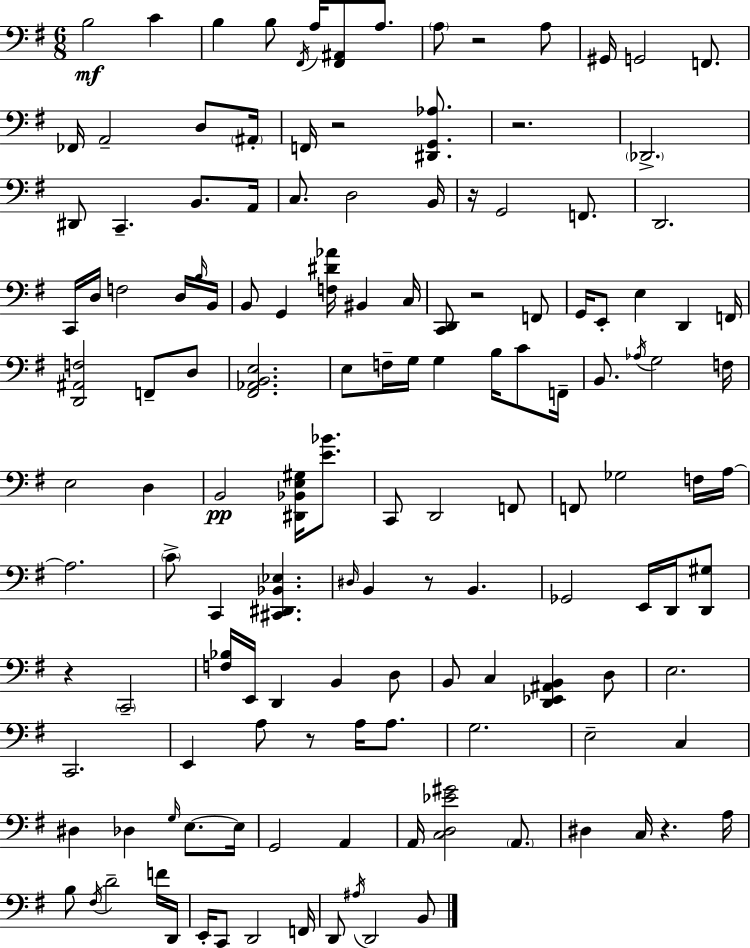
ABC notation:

X:1
T:
M:6/8
L:1/8
K:G clef=bass
!mf!B,4 C2 | B,2 B, {/F,,/2} A,/2 [F,,^A,,] =A,3/2 | A, z4 A, | ^G,,/2 =G,,4 =F,,3/2 |
_F,,/2 !tenuto!A,,4 D, .^A,,/2 | =F,,/2 z4 [^D,,G,,_A,]3/2 | z6 | !accent!_D,,6 |
^D,, !tenuto!C,,3 B,,3/2 A,,/2 | C,3/2 D,4 B,,/2 | z/2 G,,4 =F,,3/2 | D,,6 |
C,,/2 D,/2 =F,4 D,/2 {B,/2} B,,/2 | B,, G,,2 [=F,^D_A]/2 ^B,,2 C,/2 | [C,,D,,] z4 =F,, | G,,/2 .E,, E,2 D,,2 =F,,/2 |
[D,,^A,,=F,]4 !tenuto!=F,, D, | [F,,_A,,B,,E,]6 | E, !tenuto!=F,/2 G,/2 G,2 B,/2 C !tenuto!=F,,/2 | B,,3/2 {/_A,/2} G,4 =F,/2 |
E,4 D,2 | !pp!B,,4 [^D,,_B,,E,^G,]/2 [E_B]3/2 | C,, D,,4 =F,, | =F,, _G,4 =F,/2 A,/2- |
A,6 | !accent!C C,,2 [^C,,^D,,_B,,_E,]3 | {^D,/2} B,,2 z B,,3 | _G,,4 E,,/2 D,,/2 [D,,^G,] |
z2 !tenuto!C,,4 | [=F,_B,]/2 E,,/2 D,,2 =B,,2 D, | B,, C,2 [D,,_E,,^A,,B,,]2 D, | E,6 |
C,,6 | E,,2 A, z A,/2 A,3/2 | G,6 | !tenuto!E,4 C,2 |
^D,2 _D,2 {G,/2} E,3/2- E,/2 | G,,4 A,,2 | A,,/2 [C,D,_E^G]4 A,,3/2 | ^D,2 C,/2 z3 A,/2 |
B, {/F,/2} !tenuto!D4 =F/2 D,,/2 | .E,,/2 C,, D,,4 =F,,/2 | D,, {/^A,/2} D,,4 B,, |]